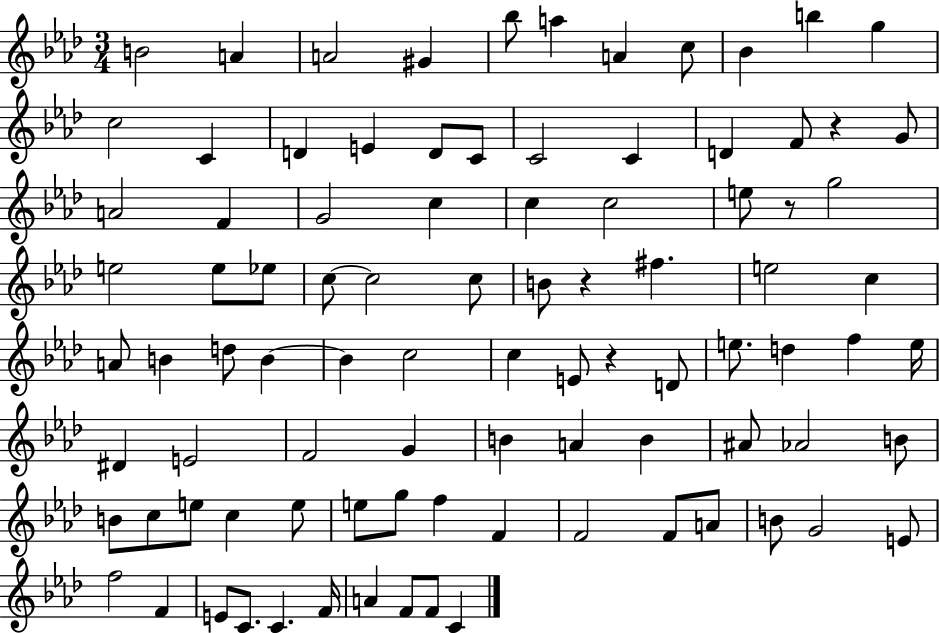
{
  \clef treble
  \numericTimeSignature
  \time 3/4
  \key aes \major
  b'2 a'4 | a'2 gis'4 | bes''8 a''4 a'4 c''8 | bes'4 b''4 g''4 | \break c''2 c'4 | d'4 e'4 d'8 c'8 | c'2 c'4 | d'4 f'8 r4 g'8 | \break a'2 f'4 | g'2 c''4 | c''4 c''2 | e''8 r8 g''2 | \break e''2 e''8 ees''8 | c''8~ c''2 c''8 | b'8 r4 fis''4. | e''2 c''4 | \break a'8 b'4 d''8 b'4~ | b'4 c''2 | c''4 e'8 r4 d'8 | e''8. d''4 f''4 e''16 | \break dis'4 e'2 | f'2 g'4 | b'4 a'4 b'4 | ais'8 aes'2 b'8 | \break b'8 c''8 e''8 c''4 e''8 | e''8 g''8 f''4 f'4 | f'2 f'8 a'8 | b'8 g'2 e'8 | \break f''2 f'4 | e'8 c'8. c'4. f'16 | a'4 f'8 f'8 c'4 | \bar "|."
}